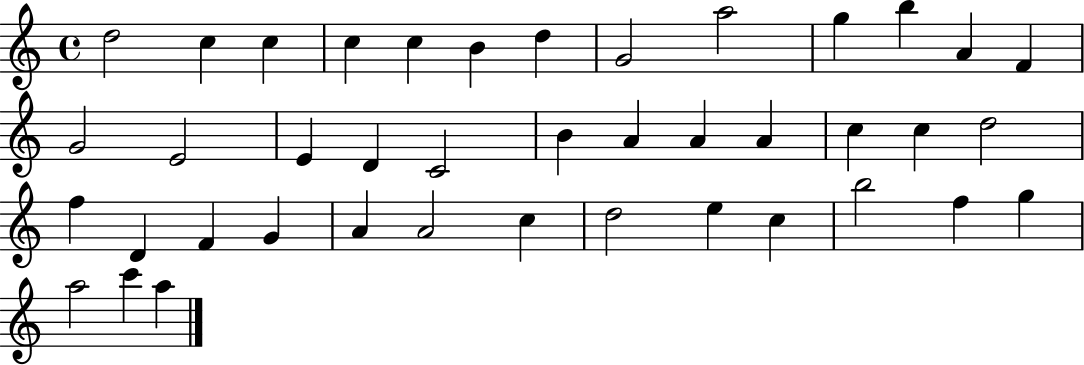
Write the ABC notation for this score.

X:1
T:
M:C
L:1/8
K:C
d4 c2 c2 | c2 c2 B2 d2 | G4 a4 | g2 b2 A2 F2 |
G4 E4 | E2 D2 C4 | B2 A2 A2 A2 | c2 c2 d4 |
f2 D2 F2 G2 | A2 A4 c2 | d4 e2 c2 | b4 f2 g2 |
a4 c'2 a2 |]